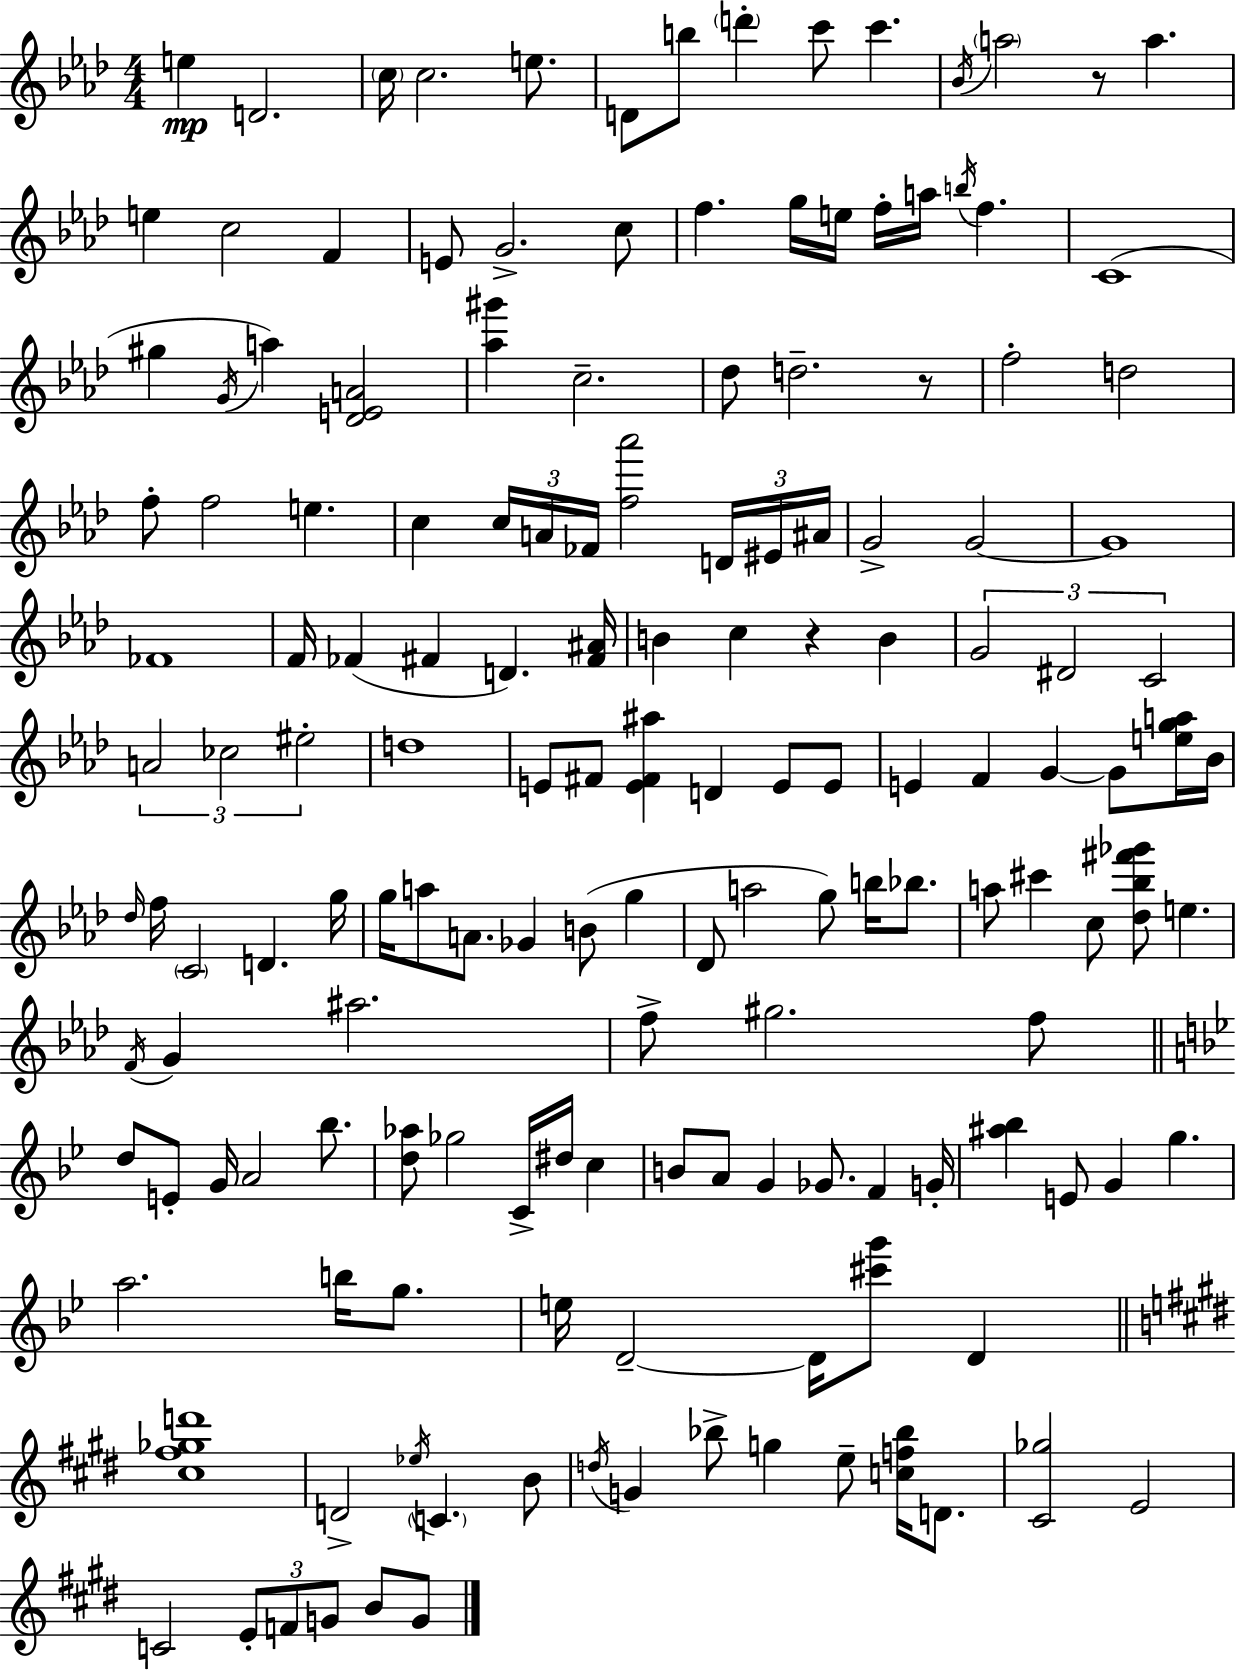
X:1
T:
M:4/4
L:1/8
K:Fm
!mp!=e2 =D6 | c/2 c6 =e3/2 | =D =b .=d'2 c' c'3 | {/B/2} =a4 z =a3 |
=e2 c4 F2 | =E !accent!G6 c | f3 g/2 =e/2 .f/2 =a/2 {/=b/2} f3 | (C8 |
^g2 {/=G/2} =a2) [D=E=A]4 | [a^g']2 !tenuto!c6 | d !tenuto!=d6 z | .f4 =d4 |
.f f4 =e3 | c2 (3c/2 =A/2 _F/2 [=f_a']4 (3=D/2 ^E/2 ^A/2 | !accent!G4 G4- | G8 |
_F8 | F/2 (_F2 ^F2 =D3) [^F^A]/2 | =B2 c2 z2 =B2 | (3G4 ^D4 C4 |
(3=A4 _c4 .^e4 | =d8 | =E ^F [=E^F^a]2 =D2 =E =E | =E2 F2 G2- G [=eg=a]/2 B/2 |
{d/2} f/2 C4 =D3 g/2 | g/2 =a =A3/2 _G2 (=B =g2 | D =a4 g) =b/2 _b3/2 | =a ^c'2 =c [db^f'_g'] =e3 |
{/F/2} G2 ^a6 | !accent!f ^g6 f ||
K:Bb
d .=E G/2 A4 b3/2 | [d_a] _g4 !accent!C/2 ^d/2 c2 | =B A G2 _G3/2 F2 .=G/2 | [^ab]2 =E G2 g3 |
a6 =b/2 g3/2 | =e/2 !tenuto!D4- D/2 [^c'g'] D2 ||
K:E
[cf_g=d']8 | !accent!=D4 {/_e/2} =C3 B | {/=d/2} =G2 !accent!_b =g2 !tenuto!e [=c=f_b]/2 =D3/2 | [C_g]4 E4 |
=C4 (3.E =F =G B =G |]